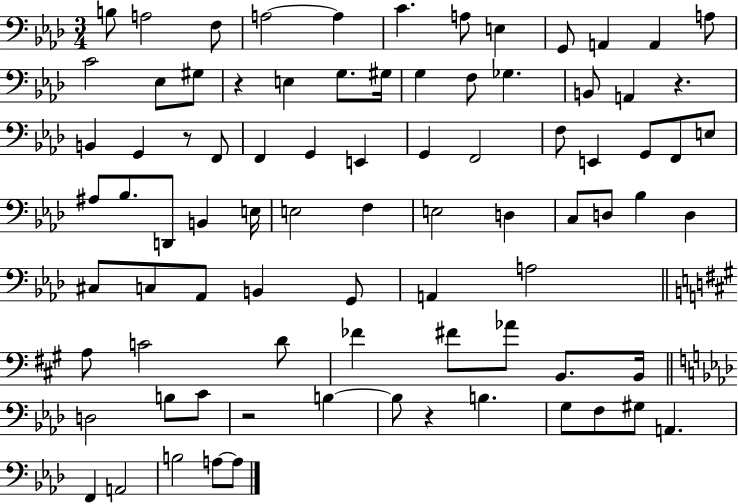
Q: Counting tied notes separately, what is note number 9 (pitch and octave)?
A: G2